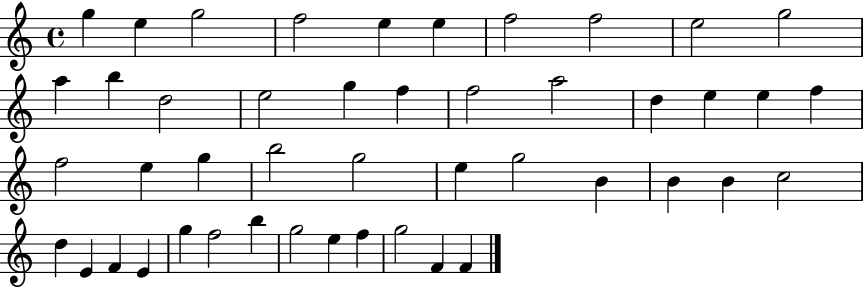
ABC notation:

X:1
T:
M:C
L:1/8
K:C
g2 e2 g4 | f4 e2 e2 | f4 f4 | e4 g4 |
a2 b2 d4 | e4 g2 f2 | f4 a4 | d2 e2 e2 f2 |
f4 e2 g2 | b4 g4 | e2 g4 B2 | B2 B2 c4 |
d2 E2 F2 E2 | g2 f4 b2 | g4 e2 f2 | g4 F2 F2 |]